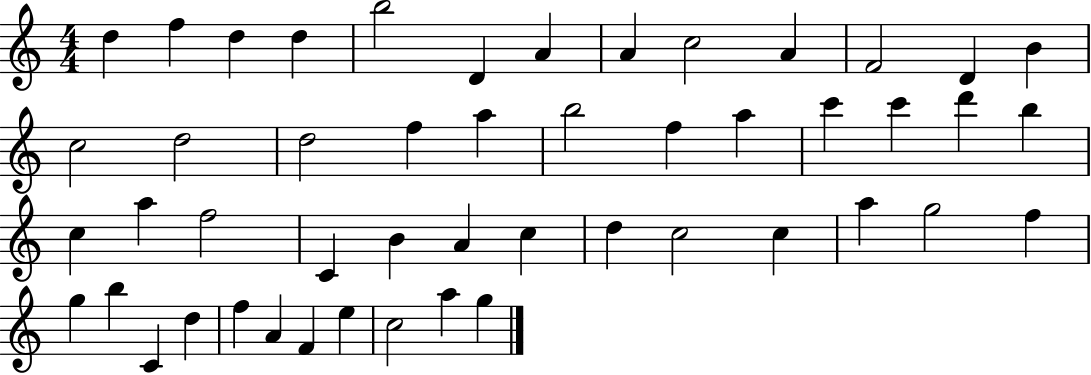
{
  \clef treble
  \numericTimeSignature
  \time 4/4
  \key c \major
  d''4 f''4 d''4 d''4 | b''2 d'4 a'4 | a'4 c''2 a'4 | f'2 d'4 b'4 | \break c''2 d''2 | d''2 f''4 a''4 | b''2 f''4 a''4 | c'''4 c'''4 d'''4 b''4 | \break c''4 a''4 f''2 | c'4 b'4 a'4 c''4 | d''4 c''2 c''4 | a''4 g''2 f''4 | \break g''4 b''4 c'4 d''4 | f''4 a'4 f'4 e''4 | c''2 a''4 g''4 | \bar "|."
}